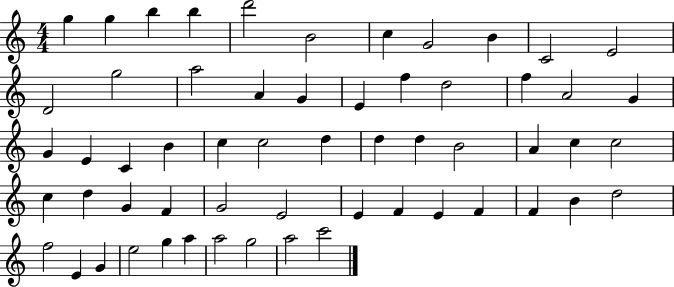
X:1
T:
M:4/4
L:1/8
K:C
g2 g2 b2 b2 | d'4 B4 | c2 G4 B2 | C4 E4 |
D4 g4 | a4 A2 G2 | E2 f2 d4 | f2 A4 G2 |
G2 E2 C2 B2 | c2 c4 d2 | d2 d2 B4 | A2 c2 c4 |
c2 d2 G2 F2 | G4 E4 | E2 F2 E2 F2 | F2 B2 d4 |
f4 E2 G2 | e4 g2 a2 | a4 g4 | a4 c'4 |]